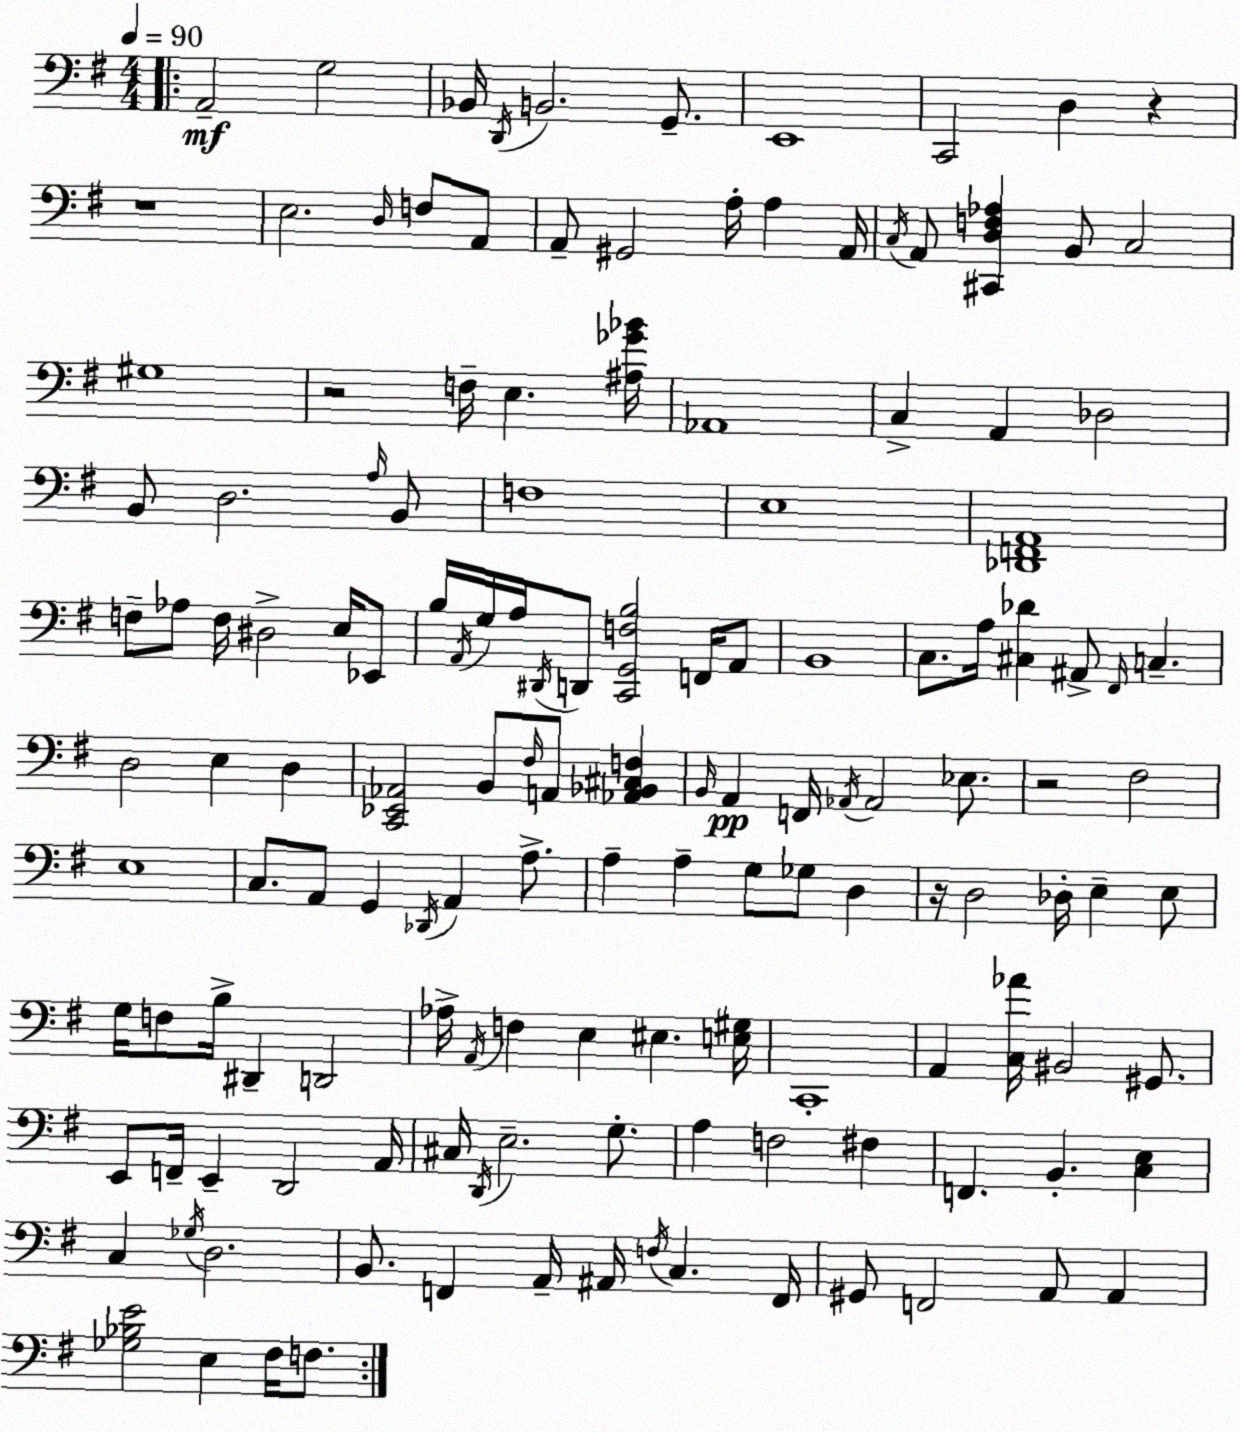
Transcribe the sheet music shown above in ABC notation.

X:1
T:
M:4/4
L:1/8
Q:1/4=90
K:G clef=bass
|: !mf!!tenuto!A,,4 G,4 | _B,,/2 {/D,,/2} =B,,6 !tenuto!G,,3/2 | E,,8 | C,,4 D,2 z2 |
z8 | E,6 {D,/2} =F, A,, | !tenuto!A,, ^G,,4 .A,/2 A,2 A,,/2 | {/C,/2} A,, [^C,,D,=F,_A,]2 B,, =C,4 |
^G,8 | z4 !tenuto!=F,/2 E,3 [^A,_G_B]/2 | _A,,8 | !accent!C,2 A,,2 _D,4 |
B,, D,6 {A,/2} B,, | =F,8 | E,8 | [_D,,=F,,A,,]8 |
!tenuto!=F, _A, =F,/2 !accent!^D,4 E,/2 _E,, | B,/2 {/A,,/2} G,/2 A,/2 {/^D,,/2} =D,, [C,,G,,=F,B,]4 =F,,/2 A,, | B,,8 | C,3/2 A,/2 [^C,_D]2 !accent!^A,, {F,,/2} !tenuto!=C,3 |
D,4 E,2 D,2 | [C,,_E,,_A,,]4 B,, {F,/2} =A,, [_A,,_B,,^C,=F,]2 | {B,,/2} !pp!A,,2 =F,,/2 {/_A,,/2} _A,,4 _E,3/2 | z4 F,4 |
E,8 | C,3/2 A,, G,,2 {/_D,,/2} A,,2 !accent!A,3/2 | !tenuto!A,2 !tenuto!A,2 G, _G, D,2 | z/2 D,4 ._D,/2 !tenuto!E,2 E, |
G,/2 =F, !accent!B,/2 !tenuto!^D,,2 =D,,4 | !accent!_A,/2 {/=A,,/2} =F,2 E,2 ^E,3 [=E,^G,]/2 | .C,,8 | A,,2 [C,_A]/2 ^B,,4 ^G,,3/2 |
E,, !tenuto!=F,,/2 !tenuto!E,,2 D,,4 A,,/2 | ^C,/2 {/D,,/2} !tenuto!E,6 .G,3/2 | A,2 =F,4 ^F,2 | =F,,3 .B,,3 [C,E,]2 |
C,2 {/_G,/2} D,6 | B,,3/2 =F,,2 !tenuto!A,,/2 ^A,,/2 {/=F,/2} C,3 =F,,/2 | ^G,, =F,,4 A,, A,,2 | [_G,_B,E]4 E,2 F,/2 =F,3/2 :|